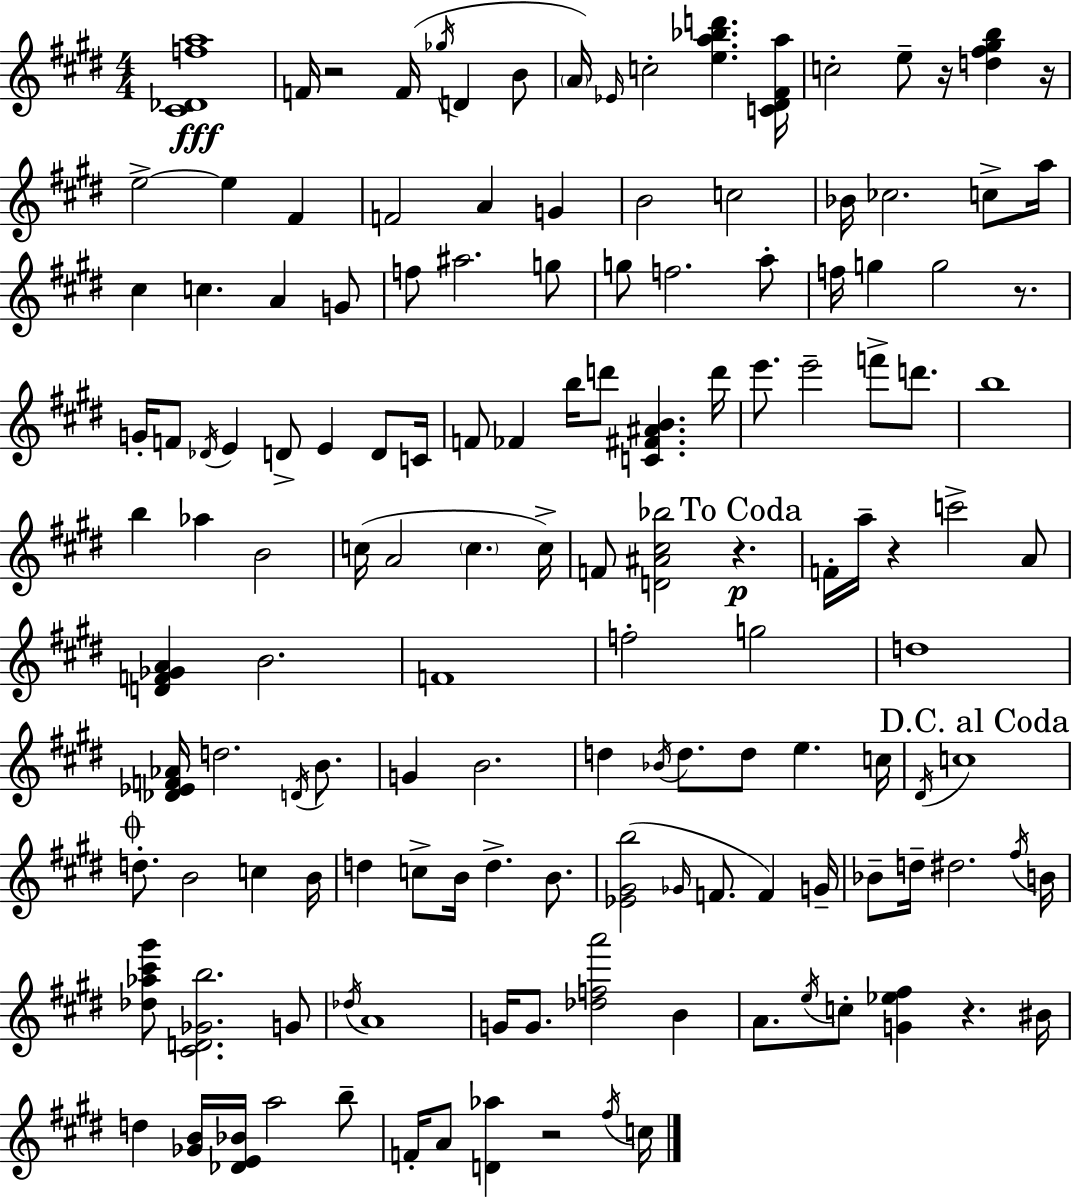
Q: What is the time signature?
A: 4/4